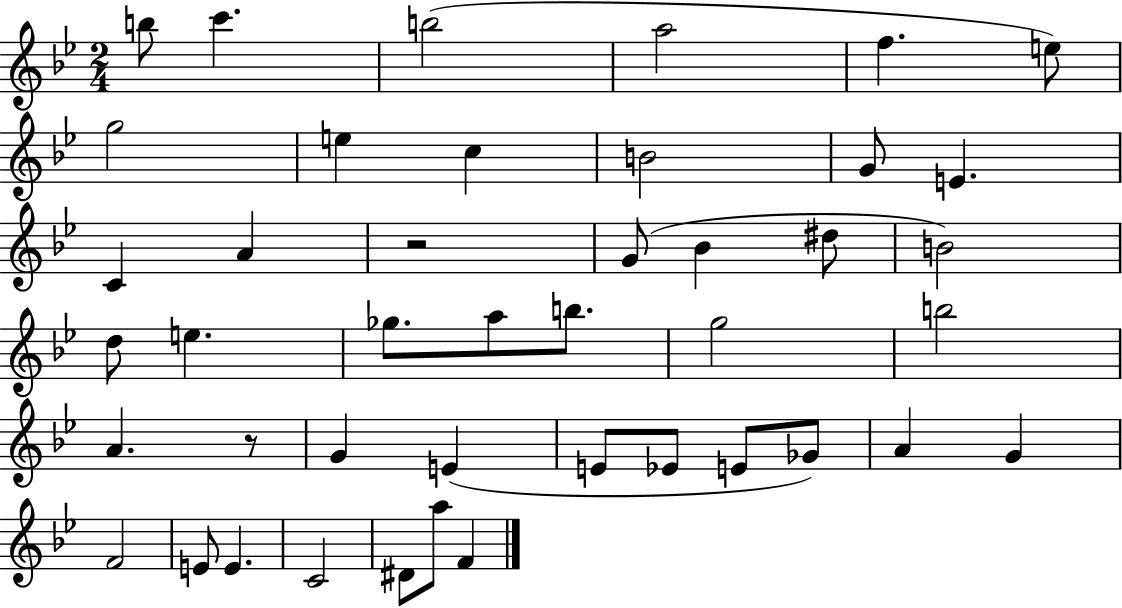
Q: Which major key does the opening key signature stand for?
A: Bb major